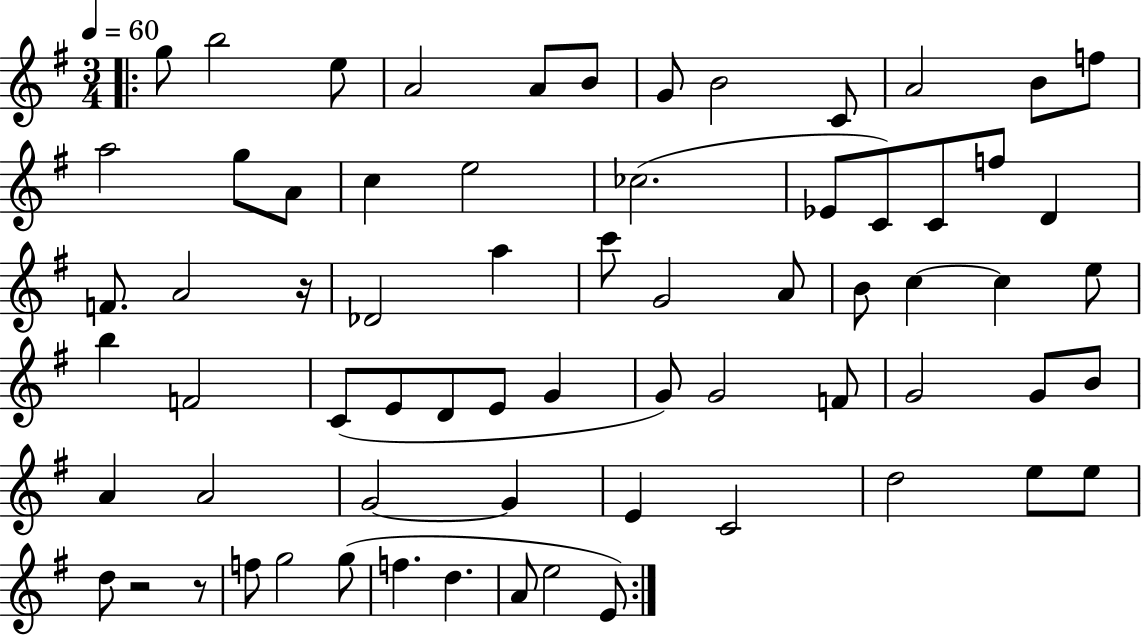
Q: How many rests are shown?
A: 3